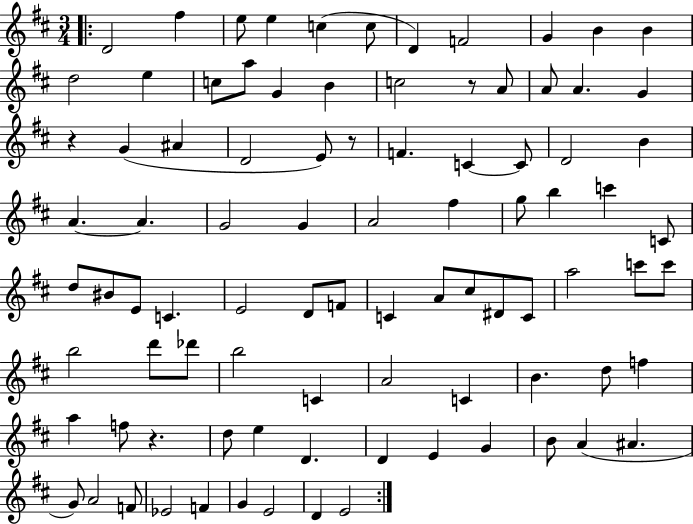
{
  \clef treble
  \numericTimeSignature
  \time 3/4
  \key d \major
  \repeat volta 2 { \bar ".|:" d'2 fis''4 | e''8 e''4 c''4( c''8 | d'4) f'2 | g'4 b'4 b'4 | \break d''2 e''4 | c''8 a''8 g'4 b'4 | c''2 r8 a'8 | a'8 a'4. g'4 | \break r4 g'4( ais'4 | d'2 e'8) r8 | f'4. c'4~ c'8 | d'2 b'4 | \break a'4.~ a'4. | g'2 g'4 | a'2 fis''4 | g''8 b''4 c'''4 c'8 | \break d''8 bis'8 e'8 c'4. | e'2 d'8 f'8 | c'4 a'8 cis''8 dis'8 c'8 | a''2 c'''8 c'''8 | \break b''2 d'''8 des'''8 | b''2 c'4 | a'2 c'4 | b'4. d''8 f''4 | \break a''4 f''8 r4. | d''8 e''4 d'4. | d'4 e'4 g'4 | b'8 a'4( ais'4. | \break g'8) a'2 f'8 | ees'2 f'4 | g'4 e'2 | d'4 e'2 | \break }
}